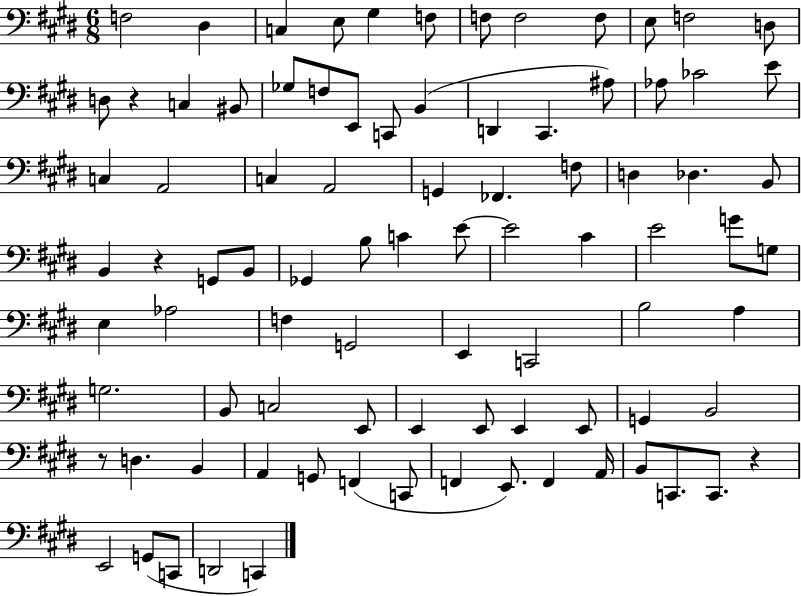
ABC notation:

X:1
T:
M:6/8
L:1/8
K:E clef=bass
=F,4 D,2 | =C,2 E, G,2 =F, | =F, =F,4 =F, | E, =F,4 =D, |
=D, z2 =C,2 ^B,, | _G, =F, E,, =C,, (B,,2 | =D,,2 C,,3 ^A,) | _A, _C4 E |
=C,2 A,,4 | =C,2 A,,4 | =G,,2 _F,,3 =F, | =D,2 _D,3 B,, |
B,,2 z2 =G,, B,, | _G,,2 B, =C2 E- | E4 C2 | E4 =G =G, |
E,2 _A,4 | =F,2 =G,,4 | E,,2 =C,,4 | B,4 A,2 |
=G,6 | B,, =C,4 E,, | E,,2 E,, E,,2 E,, | =G,,2 B,,4 |
z =D,3 B,,2 | A,,2 =G,, (=F,,2 =C,, | =F,,2 E,,3/2) =F,,2 A,,/2 | B,, =C,,3/2 =C,,3/2 z2 |
E,,4 (=G,, =C,, | =D,,4 =C,,2) |]